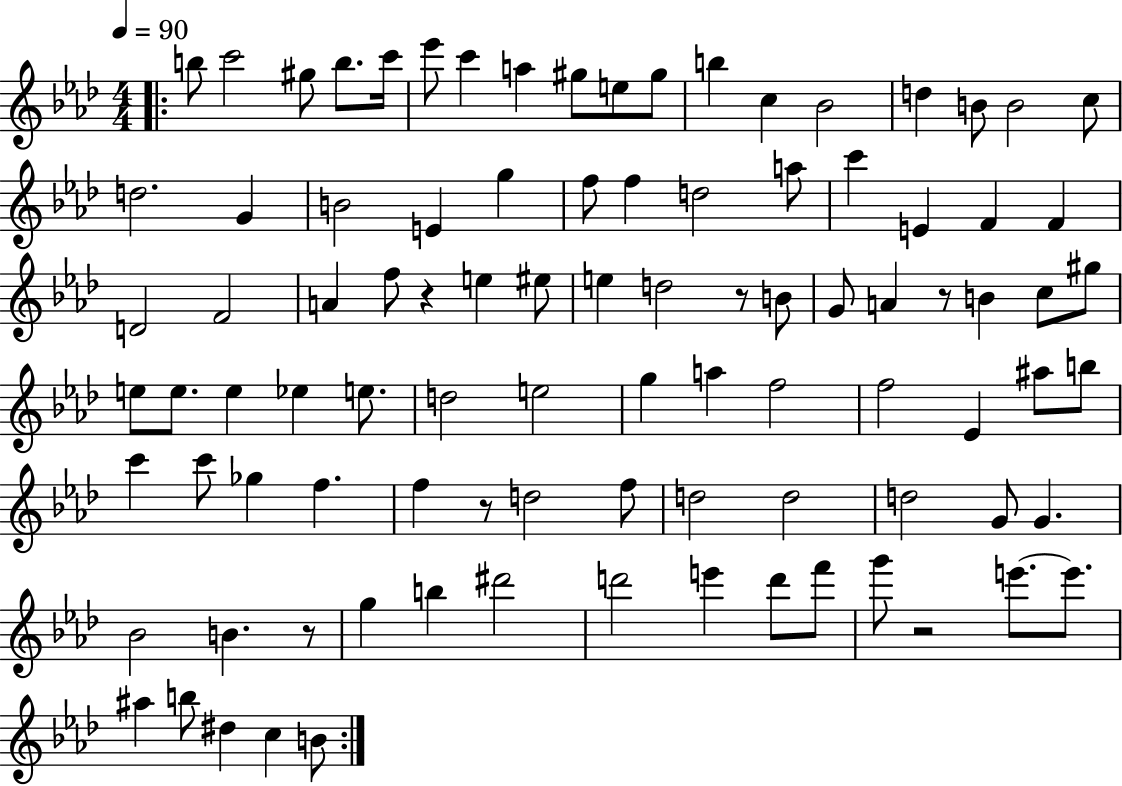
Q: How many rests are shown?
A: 6